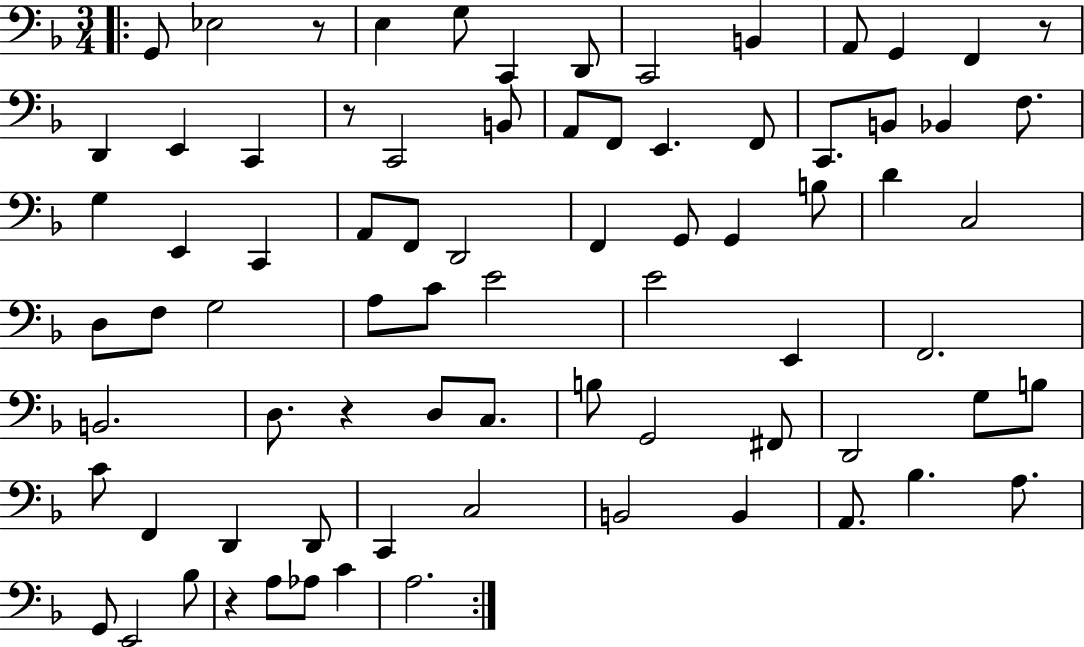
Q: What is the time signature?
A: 3/4